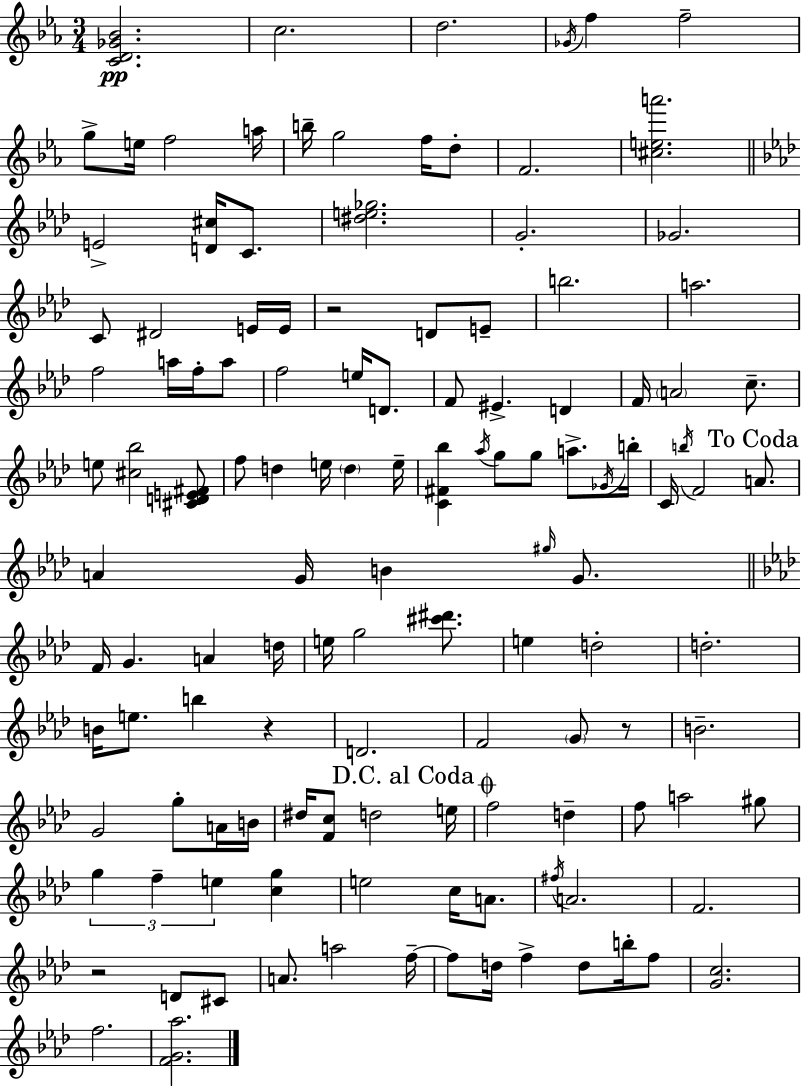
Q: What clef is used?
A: treble